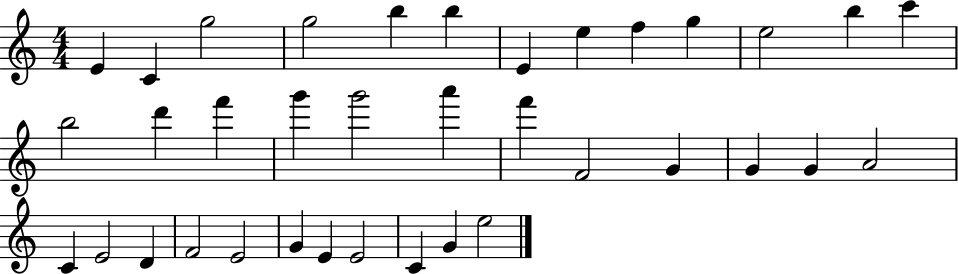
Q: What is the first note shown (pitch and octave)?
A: E4